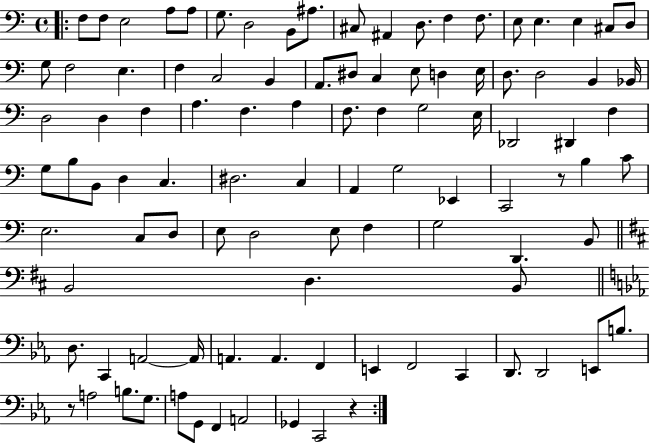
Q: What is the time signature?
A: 4/4